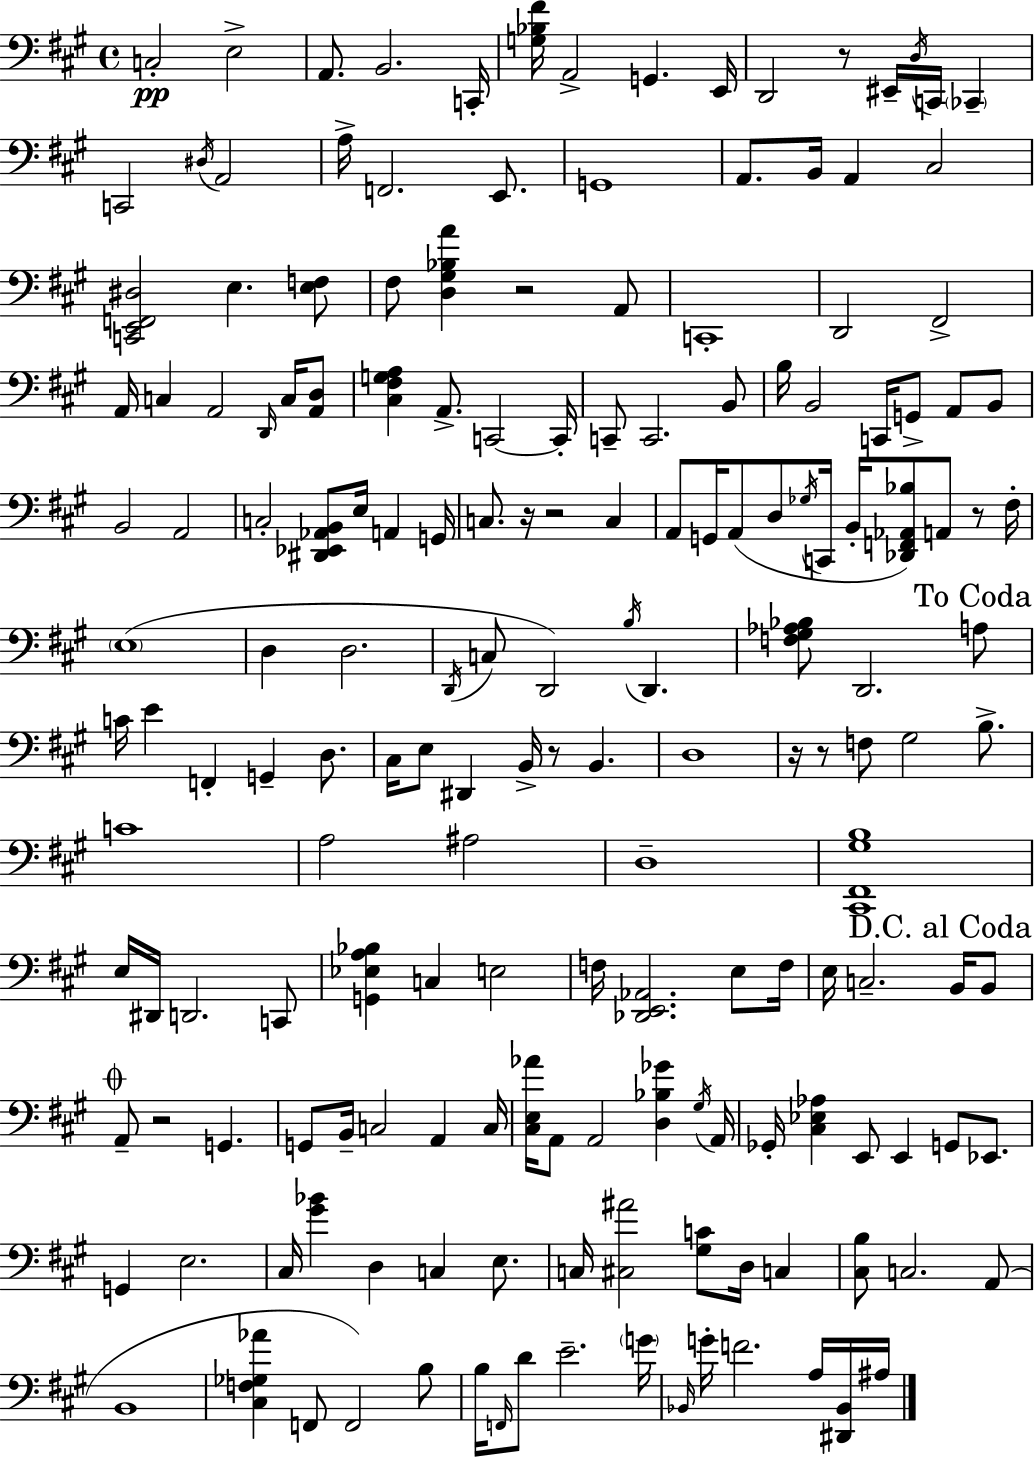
C3/h E3/h A2/e. B2/h. C2/s [G3,Bb3,F#4]/s A2/h G2/q. E2/s D2/h R/e E#2/s {D3/s} C2/s Cb2/q C2/h {D#3/s} A2/h A3/s F2/h. E2/e. G2/w A2/e. B2/s A2/q C#3/h [C2,E2,F2,D#3]/h E3/q. [E3,F3]/e F#3/e [D3,G#3,Bb3,A4]/q R/h A2/e C2/w D2/h F#2/h A2/s C3/q A2/h {D2/s} C3/s [A2,D3]/e [C#3,F#3,G3,A3]/q A2/e. C2/h C2/s C2/e C2/h. B2/e B3/s B2/h C2/s G2/e A2/e B2/e B2/h A2/h C3/h [D#2,Eb2,Ab2,B2]/e E3/s A2/q G2/s C3/e. R/s R/h C3/q A2/e G2/s A2/e D3/e {Gb3/s} C2/s B2/s [Db2,F2,Ab2,Bb3]/e A2/e R/e F#3/s E3/w D3/q D3/h. {D2/s} C3/e D2/h {B3/s} D2/q. [F3,G#3,Ab3,Bb3]/e D2/h. A3/e C4/s E4/q F2/q G2/q D3/e. C#3/s E3/e D#2/q B2/s R/e B2/q. D3/w R/s R/e F3/e G#3/h B3/e. C4/w A3/h A#3/h D3/w [C#2,F#2,G#3,B3]/w E3/s D#2/s D2/h. C2/e [G2,Eb3,A3,Bb3]/q C3/q E3/h F3/s [Db2,E2,Ab2]/h. E3/e F3/s E3/s C3/h. B2/s B2/e A2/e R/h G2/q. G2/e B2/s C3/h A2/q C3/s [C#3,E3,Ab4]/s A2/e A2/h [D3,Bb3,Gb4]/q {G#3/s} A2/s Gb2/s [C#3,Eb3,Ab3]/q E2/e E2/q G2/e Eb2/e. G2/q E3/h. C#3/s [G#4,Bb4]/q D3/q C3/q E3/e. C3/s [C#3,A#4]/h [G#3,C4]/e D3/s C3/q [C#3,B3]/e C3/h. A2/e B2/w [C#3,F3,Gb3,Ab4]/q F2/e F2/h B3/e B3/s {F2/s} D4/e E4/h. G4/s {Bb2/s} G4/s F4/h. A3/s [D#2,Bb2]/s A#3/s